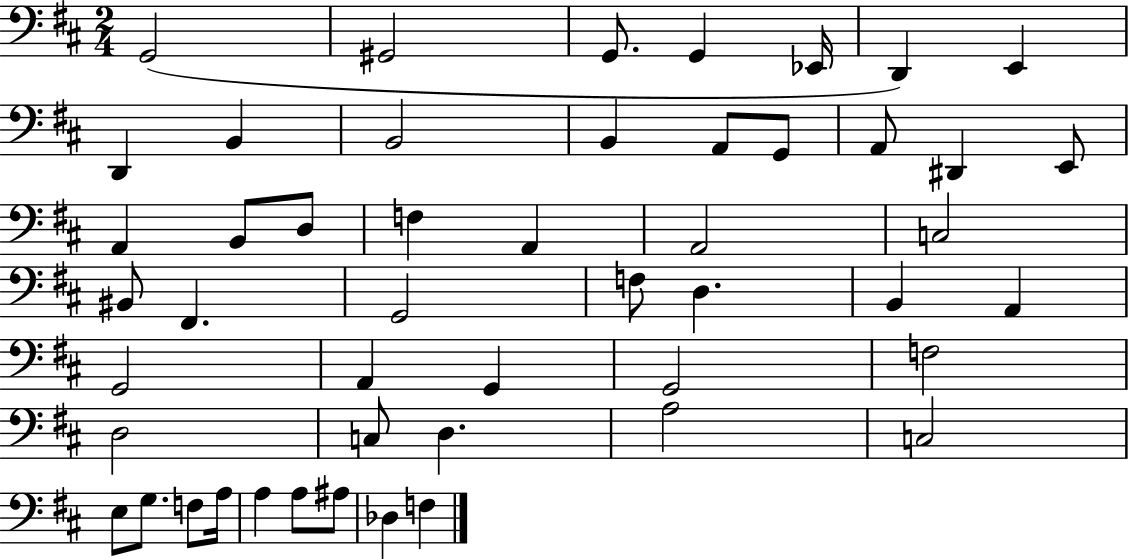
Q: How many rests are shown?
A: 0